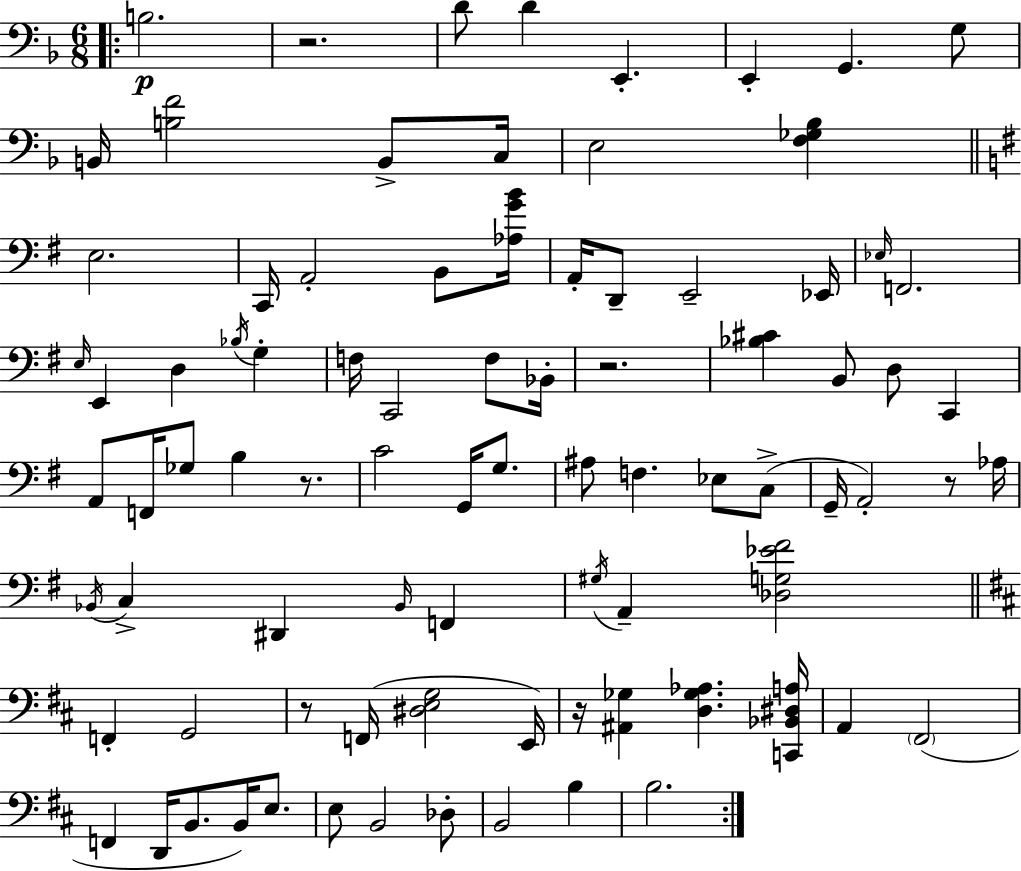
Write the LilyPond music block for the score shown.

{
  \clef bass
  \numericTimeSignature
  \time 6/8
  \key d \minor
  \repeat volta 2 { \bar ".|:" b2.\p | r2. | d'8 d'4 e,4.-. | e,4-. g,4. g8 | \break b,16 <b f'>2 b,8-> c16 | e2 <f ges bes>4 | \bar "||" \break \key g \major e2. | c,16 a,2-. b,8 <aes g' b'>16 | a,16-. d,8-- e,2-- ees,16 | \grace { ees16 } f,2. | \break \grace { e16 } e,4 d4 \acciaccatura { bes16 } g4-. | f16 c,2 f8 bes,16-. | r2. | <bes cis'>4 b,8 d8 c,4 | \break a,8 f,16 ges8 b4 r8. | c'2 g,16 g8. | ais8 f4. ees8 c8->( | g,16-- a,2-.) r8 aes16 | \break \acciaccatura { bes,16 } c4-> dis,4 \grace { bes,16 } f,4 | \acciaccatura { gis16 } a,4-- <des g ees' fis'>2 | \bar "||" \break \key d \major f,4-. g,2 | r8 f,16( <dis e g>2 e,16) | r16 <ais, ges>4 <d ges aes>4. <c, bes, dis a>16 | a,4 \parenthesize fis,2( | \break f,4 d,16 b,8. b,16) e8. | e8 b,2 des8-. | b,2 b4 | b2. | \break }
}